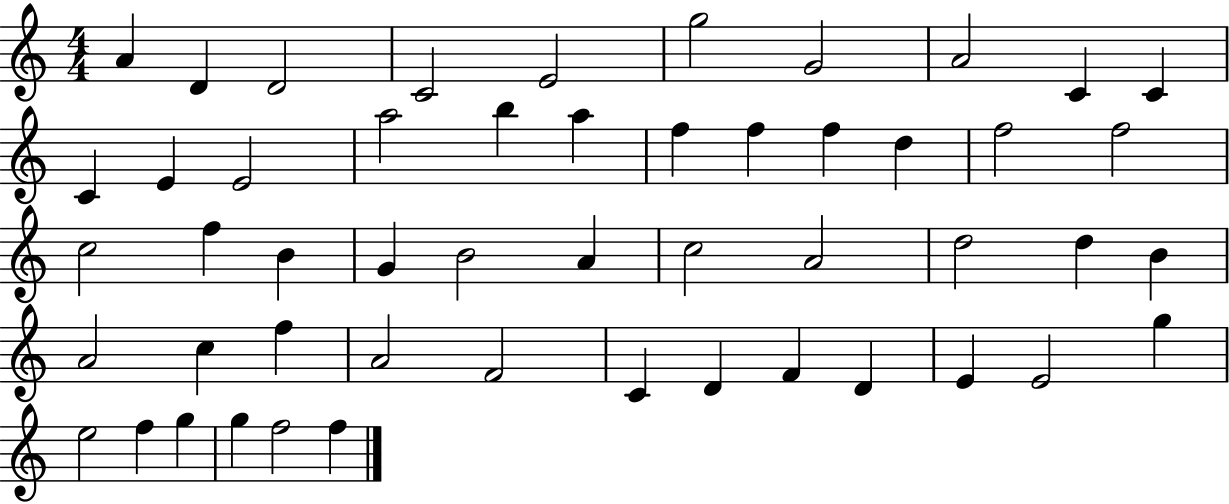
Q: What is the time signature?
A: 4/4